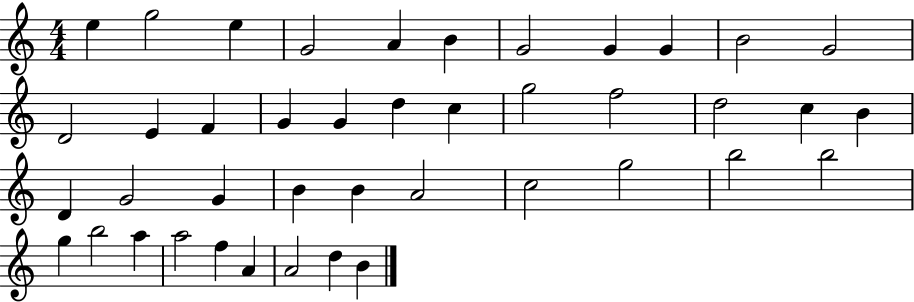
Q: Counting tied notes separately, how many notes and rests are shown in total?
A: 42